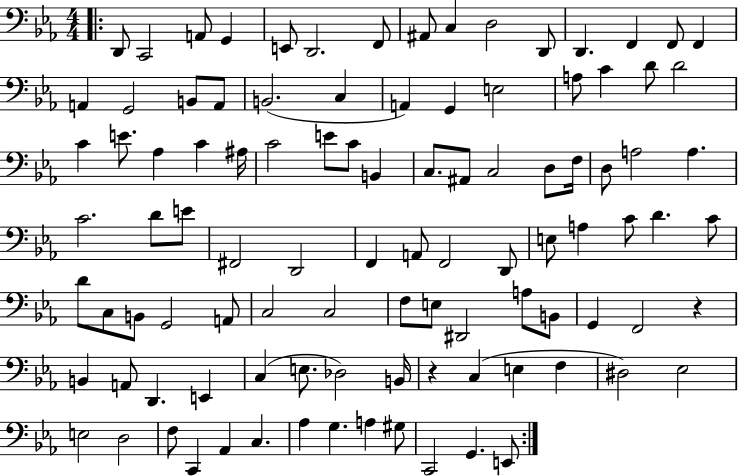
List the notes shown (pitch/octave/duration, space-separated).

D2/e C2/h A2/e G2/q E2/e D2/h. F2/e A#2/e C3/q D3/h D2/e D2/q. F2/q F2/e F2/q A2/q G2/h B2/e A2/e B2/h. C3/q A2/q G2/q E3/h A3/e C4/q D4/e D4/h C4/q E4/e. Ab3/q C4/q A#3/s C4/h E4/e C4/e B2/q C3/e. A#2/e C3/h D3/e F3/s D3/e A3/h A3/q. C4/h. D4/e E4/e F#2/h D2/h F2/q A2/e F2/h D2/e E3/e A3/q C4/e D4/q. C4/e D4/e C3/e B2/e G2/h A2/e C3/h C3/h F3/e E3/e D#2/h A3/e B2/e G2/q F2/h R/q B2/q A2/e D2/q. E2/q C3/q E3/e. Db3/h B2/s R/q C3/q E3/q F3/q D#3/h Eb3/h E3/h D3/h F3/e C2/q Ab2/q C3/q. Ab3/q G3/q. A3/q G#3/e C2/h G2/q. E2/e